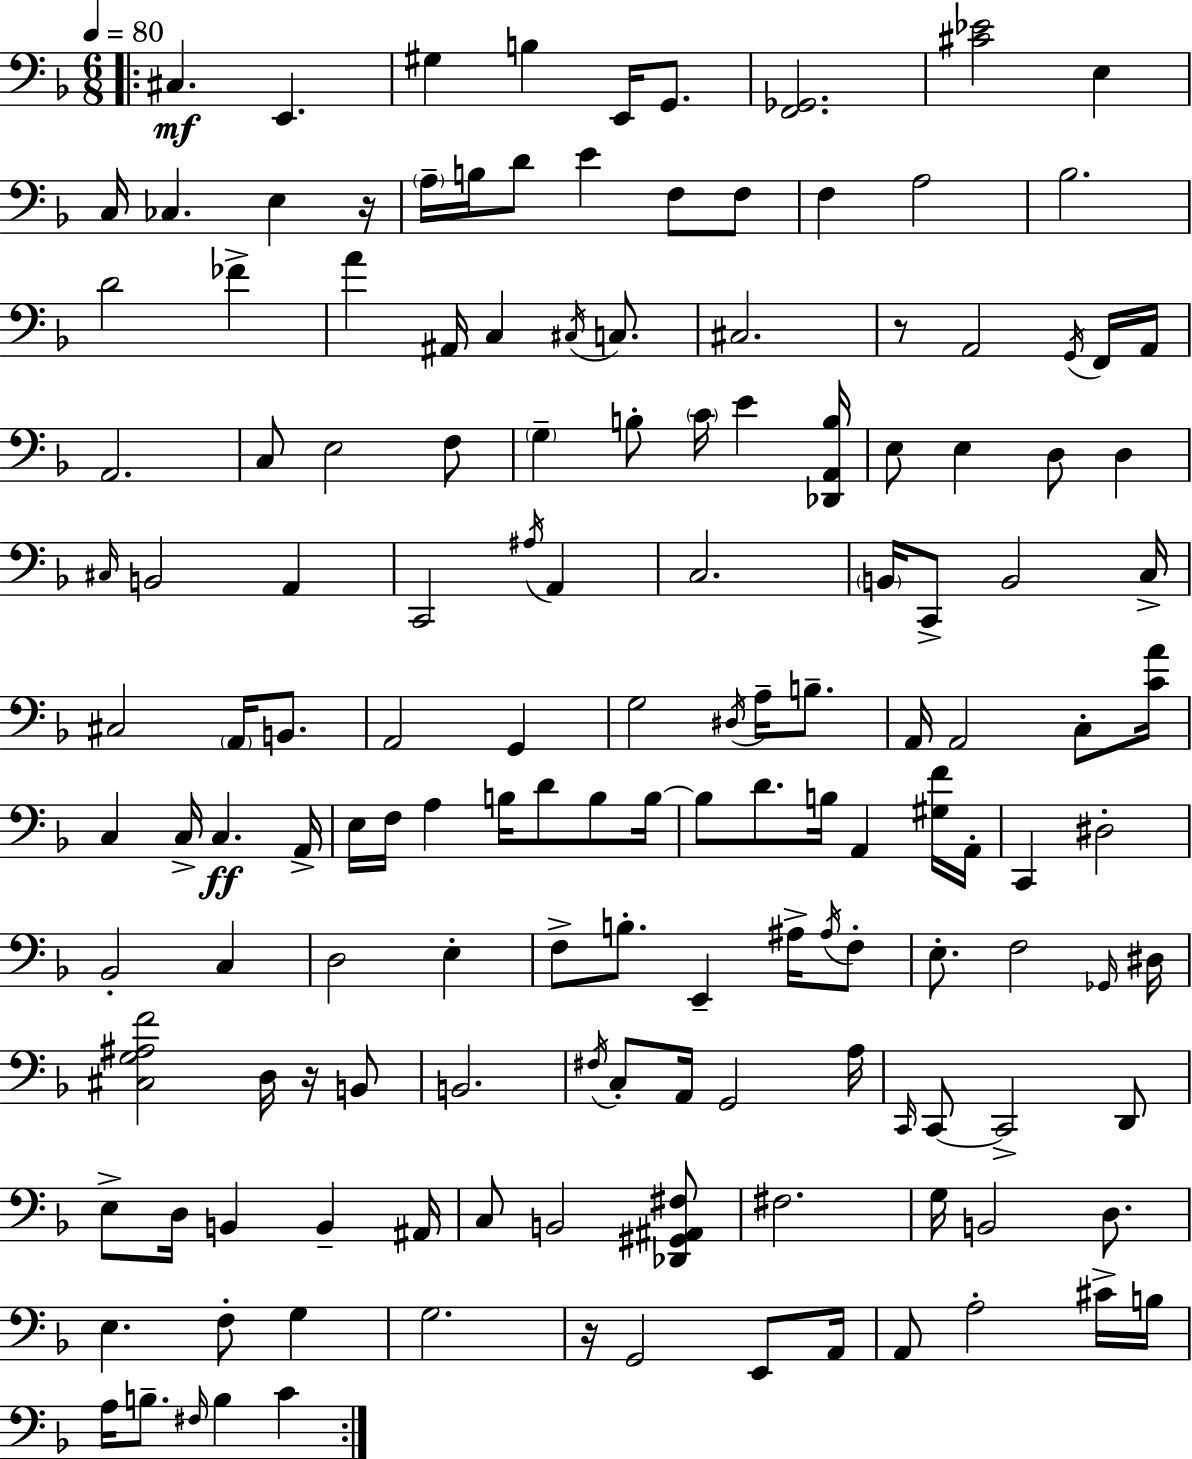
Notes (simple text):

C#3/q. E2/q. G#3/q B3/q E2/s G2/e. [F2,Gb2]/h. [C#4,Eb4]/h E3/q C3/s Cb3/q. E3/q R/s A3/s B3/s D4/e E4/q F3/e F3/e F3/q A3/h Bb3/h. D4/h Fb4/q A4/q A#2/s C3/q {C#3/s} C3/e. C#3/h. R/e A2/h {G2/s} F2/s A2/s A2/h. C3/e E3/h F3/e G3/q B3/e C4/s E4/q [Db2,A2,B3]/s E3/e E3/q D3/e D3/q {C#3/s} B2/h A2/q C2/h {A#3/s} A2/q C3/h. B2/s C2/e B2/h C3/s C#3/h A2/s B2/e. A2/h G2/q G3/h {D#3/s} A3/s B3/e. A2/s A2/h C3/e [C4,A4]/s C3/q C3/s C3/q. A2/s E3/s F3/s A3/q B3/s D4/e B3/e B3/s B3/e D4/e. B3/s A2/q [G#3,F4]/s A2/s C2/q D#3/h Bb2/h C3/q D3/h E3/q F3/e B3/e. E2/q A#3/s {A#3/s} F3/e E3/e. F3/h {Gb2/s} D#3/s [C#3,G3,A#3,F4]/h D3/s R/s B2/e B2/h. {F#3/s} C3/e A2/s G2/h A3/s {C2/s} C2/e C2/h D2/e E3/e D3/s B2/q B2/q A#2/s C3/e B2/h [Db2,G#2,A#2,F#3]/e F#3/h. G3/s B2/h D3/e. E3/q. F3/e G3/q G3/h. R/s G2/h E2/e A2/s A2/e A3/h C#4/s B3/s A3/s B3/e. {F#3/s} B3/q C4/q